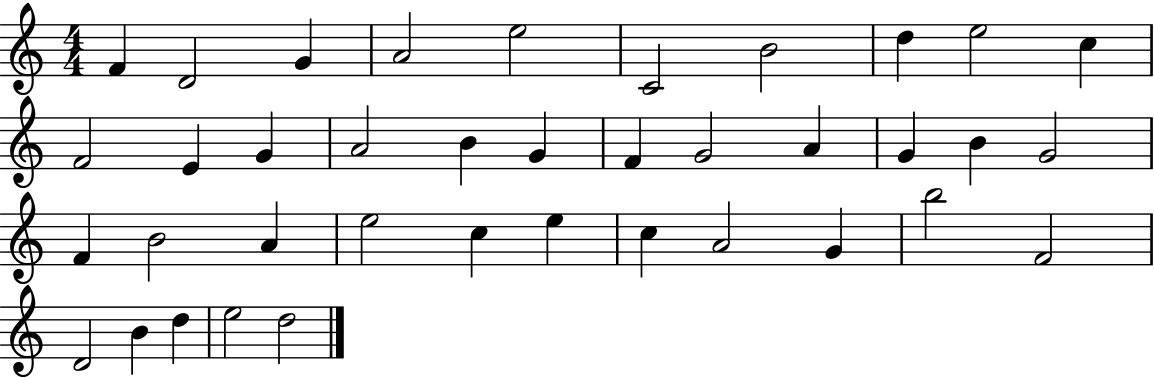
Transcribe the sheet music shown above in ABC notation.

X:1
T:
M:4/4
L:1/8
K:C
F2 D4 G2 | A4 e4 | C4 B4 | d2 e4 c2 |
F4 E2 G2 | A4 B2 G2 | F2 G4 A2 | G2 B2 G4 |
F2 B4 A2 | e4 c2 e2 | c2 A4 G2 | b4 F4 |
D4 B2 d2 | e4 d4 |]